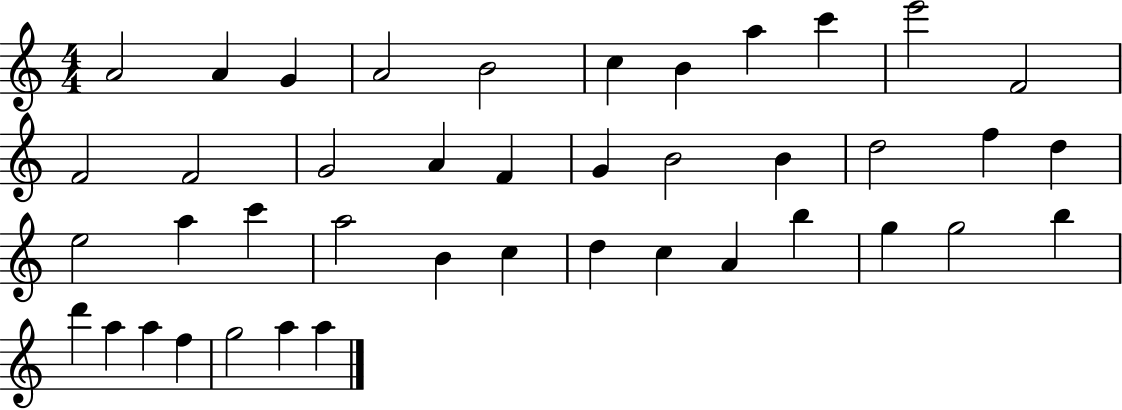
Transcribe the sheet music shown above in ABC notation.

X:1
T:
M:4/4
L:1/8
K:C
A4 A2 G2 | A4 B4 | c2 B2 a2 c'2 | e'4 F4 |
F4 F4 | G4 A2 F2 | G2 B4 B2 | d4 f2 d2 |
e4 a2 c'2 | a4 B2 c2 | d2 c2 A2 b2 | g2 g4 b2 |
d'2 a2 a2 f2 | g4 a2 a2 |]